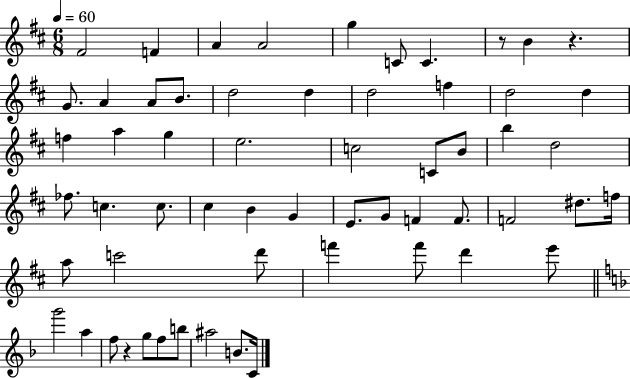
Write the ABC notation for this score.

X:1
T:
M:6/8
L:1/8
Q:1/4=60
K:D
F4 =F2 | A2 A4 | g2 =C =C3 | z B2 z3 |
G3/2 A2 A B3/2 | d4 d2 | d4 =f2 | d4 d2 |
=f2 a2 g2 | e6 | =c4 =C B | b2 d4 |
_f3/2 =c3 =c3/2 | c2 B2 G2 | E3/2 G =F2 =F3/2 | =F4 ^d3/2 =f/2 |
a =c'4 d' | =f'2 =f' d'2 e' ||
K:F
g'4 a2 | f z2 g f =b | ^a4 =B3/2 C/2 |]